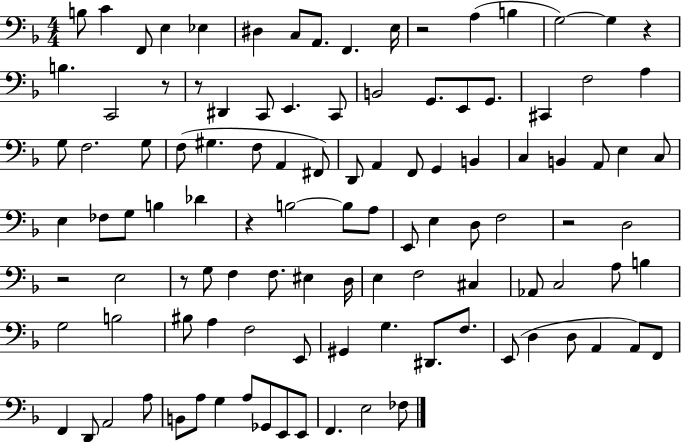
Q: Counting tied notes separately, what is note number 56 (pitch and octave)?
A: D3